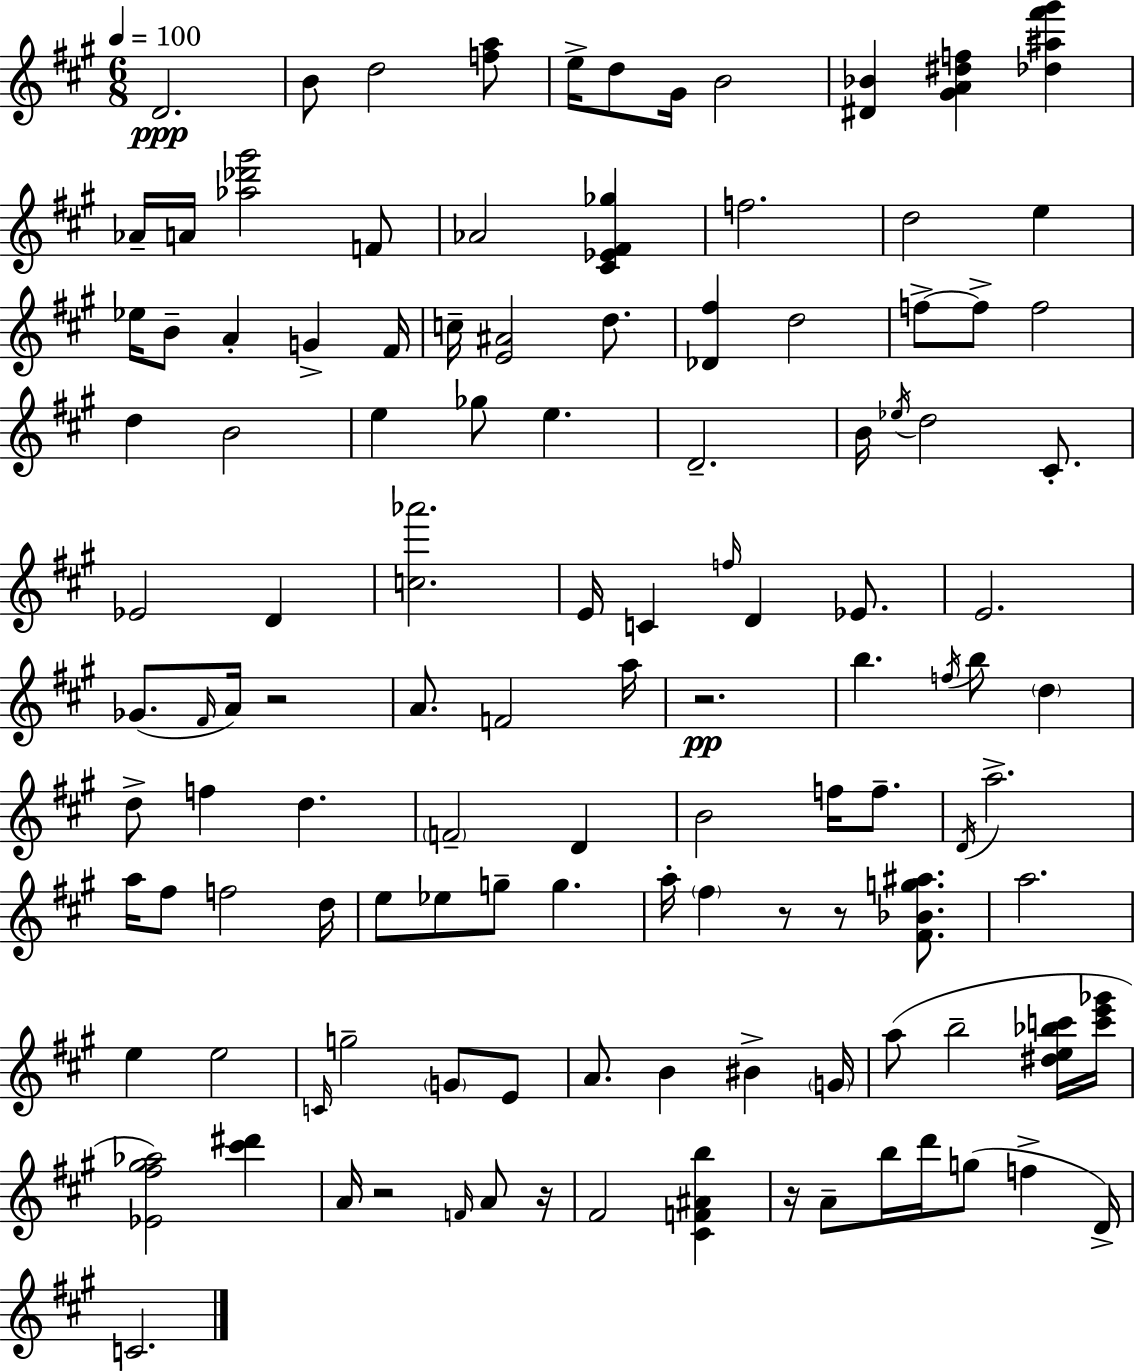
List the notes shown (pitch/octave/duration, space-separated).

D4/h. B4/e D5/h [F5,A5]/e E5/s D5/e G#4/s B4/h [D#4,Bb4]/q [G#4,A4,D#5,F5]/q [Db5,A#5,F#6,G#6]/q Ab4/s A4/s [Ab5,Db6,G#6]/h F4/e Ab4/h [C#4,Eb4,F#4,Gb5]/q F5/h. D5/h E5/q Eb5/s B4/e A4/q G4/q F#4/s C5/s [E4,A#4]/h D5/e. [Db4,F#5]/q D5/h F5/e F5/e F5/h D5/q B4/h E5/q Gb5/e E5/q. D4/h. B4/s {Eb5/s} D5/h C#4/e. Eb4/h D4/q [C5,Ab6]/h. E4/s C4/q {F5/s} D4/q Eb4/e. E4/h. Gb4/e. {F#4/s} A4/s R/h A4/e. F4/h A5/s R/h. B5/q. {F5/s} B5/e D5/q D5/e F5/q D5/q. F4/h D4/q B4/h F5/s F5/e. {D4/s} A5/h. A5/s F#5/e F5/h D5/s E5/e Eb5/e G5/e G5/q. A5/s F#5/q R/e R/e [F#4,Bb4,G5,A#5]/e. A5/h. E5/q E5/h {C4/s} G5/h G4/e E4/e A4/e. B4/q B#4/q G4/s A5/e B5/h [D#5,E5,Bb5,C6]/s [C6,E6,Gb6]/s [Eb4,F#5,G#5,Ab5]/h [C#6,D#6]/q A4/s R/h {F4/s} A4/e R/s F#4/h [C#4,F4,A#4,B5]/q R/s A4/e B5/s D6/s G5/e F5/q D4/s C4/h.